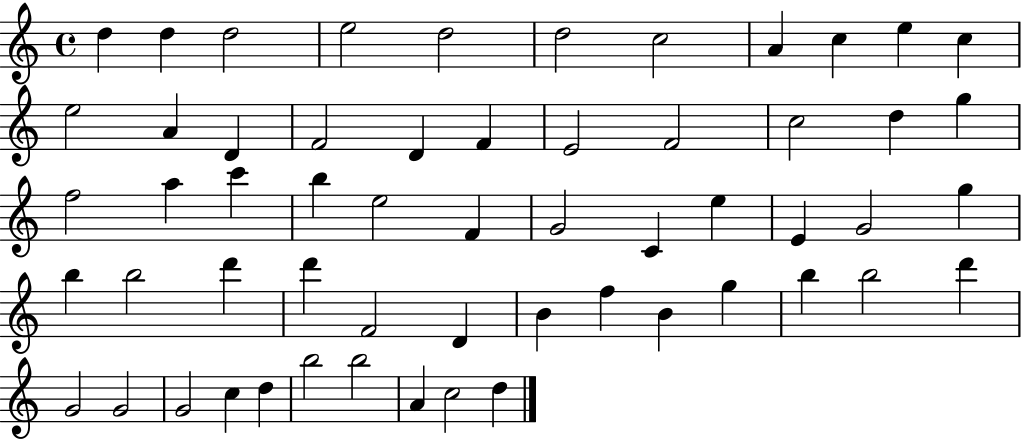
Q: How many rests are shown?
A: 0